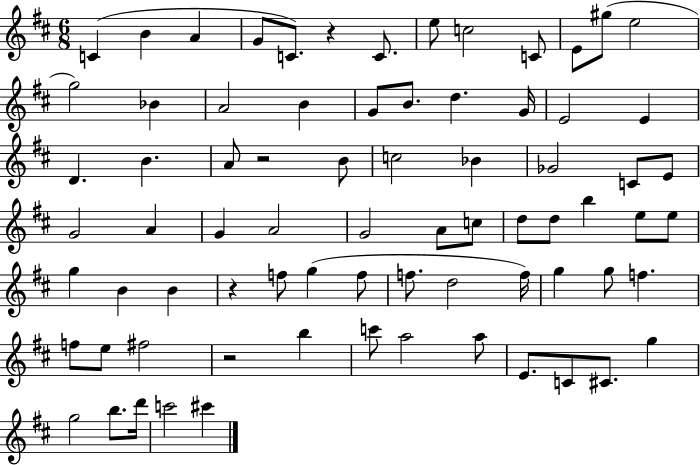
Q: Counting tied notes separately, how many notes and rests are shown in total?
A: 75